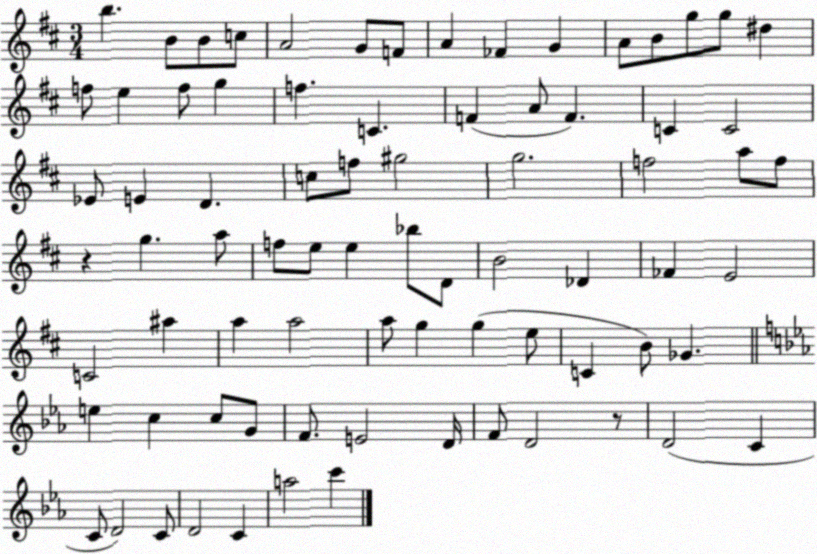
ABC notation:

X:1
T:
M:3/4
L:1/8
K:D
b3 B B =c | A4 G =F | A2 _F2 G2 | A B g g ^d2 |
=f e2 =f g2 | =f3 =C3 | (=F2 A =F3) | =C2 =C4 |
_E =E2 D3 | =c =f ^g4 | g6 | =f4 a =f |
z2 g3 a | =f e e2 _b D | B4 _D2 | _F2 E4 |
=C4 ^a2 | a2 a4 | a g2 (g2 e | =C2 B) _G3 ||
K:Eb
=e2 c2 c G | F3/2 =E4 D/2 | F D4 z | (D4 C2 |
C D4) C | D4 C2 | =a4 c'2 |]